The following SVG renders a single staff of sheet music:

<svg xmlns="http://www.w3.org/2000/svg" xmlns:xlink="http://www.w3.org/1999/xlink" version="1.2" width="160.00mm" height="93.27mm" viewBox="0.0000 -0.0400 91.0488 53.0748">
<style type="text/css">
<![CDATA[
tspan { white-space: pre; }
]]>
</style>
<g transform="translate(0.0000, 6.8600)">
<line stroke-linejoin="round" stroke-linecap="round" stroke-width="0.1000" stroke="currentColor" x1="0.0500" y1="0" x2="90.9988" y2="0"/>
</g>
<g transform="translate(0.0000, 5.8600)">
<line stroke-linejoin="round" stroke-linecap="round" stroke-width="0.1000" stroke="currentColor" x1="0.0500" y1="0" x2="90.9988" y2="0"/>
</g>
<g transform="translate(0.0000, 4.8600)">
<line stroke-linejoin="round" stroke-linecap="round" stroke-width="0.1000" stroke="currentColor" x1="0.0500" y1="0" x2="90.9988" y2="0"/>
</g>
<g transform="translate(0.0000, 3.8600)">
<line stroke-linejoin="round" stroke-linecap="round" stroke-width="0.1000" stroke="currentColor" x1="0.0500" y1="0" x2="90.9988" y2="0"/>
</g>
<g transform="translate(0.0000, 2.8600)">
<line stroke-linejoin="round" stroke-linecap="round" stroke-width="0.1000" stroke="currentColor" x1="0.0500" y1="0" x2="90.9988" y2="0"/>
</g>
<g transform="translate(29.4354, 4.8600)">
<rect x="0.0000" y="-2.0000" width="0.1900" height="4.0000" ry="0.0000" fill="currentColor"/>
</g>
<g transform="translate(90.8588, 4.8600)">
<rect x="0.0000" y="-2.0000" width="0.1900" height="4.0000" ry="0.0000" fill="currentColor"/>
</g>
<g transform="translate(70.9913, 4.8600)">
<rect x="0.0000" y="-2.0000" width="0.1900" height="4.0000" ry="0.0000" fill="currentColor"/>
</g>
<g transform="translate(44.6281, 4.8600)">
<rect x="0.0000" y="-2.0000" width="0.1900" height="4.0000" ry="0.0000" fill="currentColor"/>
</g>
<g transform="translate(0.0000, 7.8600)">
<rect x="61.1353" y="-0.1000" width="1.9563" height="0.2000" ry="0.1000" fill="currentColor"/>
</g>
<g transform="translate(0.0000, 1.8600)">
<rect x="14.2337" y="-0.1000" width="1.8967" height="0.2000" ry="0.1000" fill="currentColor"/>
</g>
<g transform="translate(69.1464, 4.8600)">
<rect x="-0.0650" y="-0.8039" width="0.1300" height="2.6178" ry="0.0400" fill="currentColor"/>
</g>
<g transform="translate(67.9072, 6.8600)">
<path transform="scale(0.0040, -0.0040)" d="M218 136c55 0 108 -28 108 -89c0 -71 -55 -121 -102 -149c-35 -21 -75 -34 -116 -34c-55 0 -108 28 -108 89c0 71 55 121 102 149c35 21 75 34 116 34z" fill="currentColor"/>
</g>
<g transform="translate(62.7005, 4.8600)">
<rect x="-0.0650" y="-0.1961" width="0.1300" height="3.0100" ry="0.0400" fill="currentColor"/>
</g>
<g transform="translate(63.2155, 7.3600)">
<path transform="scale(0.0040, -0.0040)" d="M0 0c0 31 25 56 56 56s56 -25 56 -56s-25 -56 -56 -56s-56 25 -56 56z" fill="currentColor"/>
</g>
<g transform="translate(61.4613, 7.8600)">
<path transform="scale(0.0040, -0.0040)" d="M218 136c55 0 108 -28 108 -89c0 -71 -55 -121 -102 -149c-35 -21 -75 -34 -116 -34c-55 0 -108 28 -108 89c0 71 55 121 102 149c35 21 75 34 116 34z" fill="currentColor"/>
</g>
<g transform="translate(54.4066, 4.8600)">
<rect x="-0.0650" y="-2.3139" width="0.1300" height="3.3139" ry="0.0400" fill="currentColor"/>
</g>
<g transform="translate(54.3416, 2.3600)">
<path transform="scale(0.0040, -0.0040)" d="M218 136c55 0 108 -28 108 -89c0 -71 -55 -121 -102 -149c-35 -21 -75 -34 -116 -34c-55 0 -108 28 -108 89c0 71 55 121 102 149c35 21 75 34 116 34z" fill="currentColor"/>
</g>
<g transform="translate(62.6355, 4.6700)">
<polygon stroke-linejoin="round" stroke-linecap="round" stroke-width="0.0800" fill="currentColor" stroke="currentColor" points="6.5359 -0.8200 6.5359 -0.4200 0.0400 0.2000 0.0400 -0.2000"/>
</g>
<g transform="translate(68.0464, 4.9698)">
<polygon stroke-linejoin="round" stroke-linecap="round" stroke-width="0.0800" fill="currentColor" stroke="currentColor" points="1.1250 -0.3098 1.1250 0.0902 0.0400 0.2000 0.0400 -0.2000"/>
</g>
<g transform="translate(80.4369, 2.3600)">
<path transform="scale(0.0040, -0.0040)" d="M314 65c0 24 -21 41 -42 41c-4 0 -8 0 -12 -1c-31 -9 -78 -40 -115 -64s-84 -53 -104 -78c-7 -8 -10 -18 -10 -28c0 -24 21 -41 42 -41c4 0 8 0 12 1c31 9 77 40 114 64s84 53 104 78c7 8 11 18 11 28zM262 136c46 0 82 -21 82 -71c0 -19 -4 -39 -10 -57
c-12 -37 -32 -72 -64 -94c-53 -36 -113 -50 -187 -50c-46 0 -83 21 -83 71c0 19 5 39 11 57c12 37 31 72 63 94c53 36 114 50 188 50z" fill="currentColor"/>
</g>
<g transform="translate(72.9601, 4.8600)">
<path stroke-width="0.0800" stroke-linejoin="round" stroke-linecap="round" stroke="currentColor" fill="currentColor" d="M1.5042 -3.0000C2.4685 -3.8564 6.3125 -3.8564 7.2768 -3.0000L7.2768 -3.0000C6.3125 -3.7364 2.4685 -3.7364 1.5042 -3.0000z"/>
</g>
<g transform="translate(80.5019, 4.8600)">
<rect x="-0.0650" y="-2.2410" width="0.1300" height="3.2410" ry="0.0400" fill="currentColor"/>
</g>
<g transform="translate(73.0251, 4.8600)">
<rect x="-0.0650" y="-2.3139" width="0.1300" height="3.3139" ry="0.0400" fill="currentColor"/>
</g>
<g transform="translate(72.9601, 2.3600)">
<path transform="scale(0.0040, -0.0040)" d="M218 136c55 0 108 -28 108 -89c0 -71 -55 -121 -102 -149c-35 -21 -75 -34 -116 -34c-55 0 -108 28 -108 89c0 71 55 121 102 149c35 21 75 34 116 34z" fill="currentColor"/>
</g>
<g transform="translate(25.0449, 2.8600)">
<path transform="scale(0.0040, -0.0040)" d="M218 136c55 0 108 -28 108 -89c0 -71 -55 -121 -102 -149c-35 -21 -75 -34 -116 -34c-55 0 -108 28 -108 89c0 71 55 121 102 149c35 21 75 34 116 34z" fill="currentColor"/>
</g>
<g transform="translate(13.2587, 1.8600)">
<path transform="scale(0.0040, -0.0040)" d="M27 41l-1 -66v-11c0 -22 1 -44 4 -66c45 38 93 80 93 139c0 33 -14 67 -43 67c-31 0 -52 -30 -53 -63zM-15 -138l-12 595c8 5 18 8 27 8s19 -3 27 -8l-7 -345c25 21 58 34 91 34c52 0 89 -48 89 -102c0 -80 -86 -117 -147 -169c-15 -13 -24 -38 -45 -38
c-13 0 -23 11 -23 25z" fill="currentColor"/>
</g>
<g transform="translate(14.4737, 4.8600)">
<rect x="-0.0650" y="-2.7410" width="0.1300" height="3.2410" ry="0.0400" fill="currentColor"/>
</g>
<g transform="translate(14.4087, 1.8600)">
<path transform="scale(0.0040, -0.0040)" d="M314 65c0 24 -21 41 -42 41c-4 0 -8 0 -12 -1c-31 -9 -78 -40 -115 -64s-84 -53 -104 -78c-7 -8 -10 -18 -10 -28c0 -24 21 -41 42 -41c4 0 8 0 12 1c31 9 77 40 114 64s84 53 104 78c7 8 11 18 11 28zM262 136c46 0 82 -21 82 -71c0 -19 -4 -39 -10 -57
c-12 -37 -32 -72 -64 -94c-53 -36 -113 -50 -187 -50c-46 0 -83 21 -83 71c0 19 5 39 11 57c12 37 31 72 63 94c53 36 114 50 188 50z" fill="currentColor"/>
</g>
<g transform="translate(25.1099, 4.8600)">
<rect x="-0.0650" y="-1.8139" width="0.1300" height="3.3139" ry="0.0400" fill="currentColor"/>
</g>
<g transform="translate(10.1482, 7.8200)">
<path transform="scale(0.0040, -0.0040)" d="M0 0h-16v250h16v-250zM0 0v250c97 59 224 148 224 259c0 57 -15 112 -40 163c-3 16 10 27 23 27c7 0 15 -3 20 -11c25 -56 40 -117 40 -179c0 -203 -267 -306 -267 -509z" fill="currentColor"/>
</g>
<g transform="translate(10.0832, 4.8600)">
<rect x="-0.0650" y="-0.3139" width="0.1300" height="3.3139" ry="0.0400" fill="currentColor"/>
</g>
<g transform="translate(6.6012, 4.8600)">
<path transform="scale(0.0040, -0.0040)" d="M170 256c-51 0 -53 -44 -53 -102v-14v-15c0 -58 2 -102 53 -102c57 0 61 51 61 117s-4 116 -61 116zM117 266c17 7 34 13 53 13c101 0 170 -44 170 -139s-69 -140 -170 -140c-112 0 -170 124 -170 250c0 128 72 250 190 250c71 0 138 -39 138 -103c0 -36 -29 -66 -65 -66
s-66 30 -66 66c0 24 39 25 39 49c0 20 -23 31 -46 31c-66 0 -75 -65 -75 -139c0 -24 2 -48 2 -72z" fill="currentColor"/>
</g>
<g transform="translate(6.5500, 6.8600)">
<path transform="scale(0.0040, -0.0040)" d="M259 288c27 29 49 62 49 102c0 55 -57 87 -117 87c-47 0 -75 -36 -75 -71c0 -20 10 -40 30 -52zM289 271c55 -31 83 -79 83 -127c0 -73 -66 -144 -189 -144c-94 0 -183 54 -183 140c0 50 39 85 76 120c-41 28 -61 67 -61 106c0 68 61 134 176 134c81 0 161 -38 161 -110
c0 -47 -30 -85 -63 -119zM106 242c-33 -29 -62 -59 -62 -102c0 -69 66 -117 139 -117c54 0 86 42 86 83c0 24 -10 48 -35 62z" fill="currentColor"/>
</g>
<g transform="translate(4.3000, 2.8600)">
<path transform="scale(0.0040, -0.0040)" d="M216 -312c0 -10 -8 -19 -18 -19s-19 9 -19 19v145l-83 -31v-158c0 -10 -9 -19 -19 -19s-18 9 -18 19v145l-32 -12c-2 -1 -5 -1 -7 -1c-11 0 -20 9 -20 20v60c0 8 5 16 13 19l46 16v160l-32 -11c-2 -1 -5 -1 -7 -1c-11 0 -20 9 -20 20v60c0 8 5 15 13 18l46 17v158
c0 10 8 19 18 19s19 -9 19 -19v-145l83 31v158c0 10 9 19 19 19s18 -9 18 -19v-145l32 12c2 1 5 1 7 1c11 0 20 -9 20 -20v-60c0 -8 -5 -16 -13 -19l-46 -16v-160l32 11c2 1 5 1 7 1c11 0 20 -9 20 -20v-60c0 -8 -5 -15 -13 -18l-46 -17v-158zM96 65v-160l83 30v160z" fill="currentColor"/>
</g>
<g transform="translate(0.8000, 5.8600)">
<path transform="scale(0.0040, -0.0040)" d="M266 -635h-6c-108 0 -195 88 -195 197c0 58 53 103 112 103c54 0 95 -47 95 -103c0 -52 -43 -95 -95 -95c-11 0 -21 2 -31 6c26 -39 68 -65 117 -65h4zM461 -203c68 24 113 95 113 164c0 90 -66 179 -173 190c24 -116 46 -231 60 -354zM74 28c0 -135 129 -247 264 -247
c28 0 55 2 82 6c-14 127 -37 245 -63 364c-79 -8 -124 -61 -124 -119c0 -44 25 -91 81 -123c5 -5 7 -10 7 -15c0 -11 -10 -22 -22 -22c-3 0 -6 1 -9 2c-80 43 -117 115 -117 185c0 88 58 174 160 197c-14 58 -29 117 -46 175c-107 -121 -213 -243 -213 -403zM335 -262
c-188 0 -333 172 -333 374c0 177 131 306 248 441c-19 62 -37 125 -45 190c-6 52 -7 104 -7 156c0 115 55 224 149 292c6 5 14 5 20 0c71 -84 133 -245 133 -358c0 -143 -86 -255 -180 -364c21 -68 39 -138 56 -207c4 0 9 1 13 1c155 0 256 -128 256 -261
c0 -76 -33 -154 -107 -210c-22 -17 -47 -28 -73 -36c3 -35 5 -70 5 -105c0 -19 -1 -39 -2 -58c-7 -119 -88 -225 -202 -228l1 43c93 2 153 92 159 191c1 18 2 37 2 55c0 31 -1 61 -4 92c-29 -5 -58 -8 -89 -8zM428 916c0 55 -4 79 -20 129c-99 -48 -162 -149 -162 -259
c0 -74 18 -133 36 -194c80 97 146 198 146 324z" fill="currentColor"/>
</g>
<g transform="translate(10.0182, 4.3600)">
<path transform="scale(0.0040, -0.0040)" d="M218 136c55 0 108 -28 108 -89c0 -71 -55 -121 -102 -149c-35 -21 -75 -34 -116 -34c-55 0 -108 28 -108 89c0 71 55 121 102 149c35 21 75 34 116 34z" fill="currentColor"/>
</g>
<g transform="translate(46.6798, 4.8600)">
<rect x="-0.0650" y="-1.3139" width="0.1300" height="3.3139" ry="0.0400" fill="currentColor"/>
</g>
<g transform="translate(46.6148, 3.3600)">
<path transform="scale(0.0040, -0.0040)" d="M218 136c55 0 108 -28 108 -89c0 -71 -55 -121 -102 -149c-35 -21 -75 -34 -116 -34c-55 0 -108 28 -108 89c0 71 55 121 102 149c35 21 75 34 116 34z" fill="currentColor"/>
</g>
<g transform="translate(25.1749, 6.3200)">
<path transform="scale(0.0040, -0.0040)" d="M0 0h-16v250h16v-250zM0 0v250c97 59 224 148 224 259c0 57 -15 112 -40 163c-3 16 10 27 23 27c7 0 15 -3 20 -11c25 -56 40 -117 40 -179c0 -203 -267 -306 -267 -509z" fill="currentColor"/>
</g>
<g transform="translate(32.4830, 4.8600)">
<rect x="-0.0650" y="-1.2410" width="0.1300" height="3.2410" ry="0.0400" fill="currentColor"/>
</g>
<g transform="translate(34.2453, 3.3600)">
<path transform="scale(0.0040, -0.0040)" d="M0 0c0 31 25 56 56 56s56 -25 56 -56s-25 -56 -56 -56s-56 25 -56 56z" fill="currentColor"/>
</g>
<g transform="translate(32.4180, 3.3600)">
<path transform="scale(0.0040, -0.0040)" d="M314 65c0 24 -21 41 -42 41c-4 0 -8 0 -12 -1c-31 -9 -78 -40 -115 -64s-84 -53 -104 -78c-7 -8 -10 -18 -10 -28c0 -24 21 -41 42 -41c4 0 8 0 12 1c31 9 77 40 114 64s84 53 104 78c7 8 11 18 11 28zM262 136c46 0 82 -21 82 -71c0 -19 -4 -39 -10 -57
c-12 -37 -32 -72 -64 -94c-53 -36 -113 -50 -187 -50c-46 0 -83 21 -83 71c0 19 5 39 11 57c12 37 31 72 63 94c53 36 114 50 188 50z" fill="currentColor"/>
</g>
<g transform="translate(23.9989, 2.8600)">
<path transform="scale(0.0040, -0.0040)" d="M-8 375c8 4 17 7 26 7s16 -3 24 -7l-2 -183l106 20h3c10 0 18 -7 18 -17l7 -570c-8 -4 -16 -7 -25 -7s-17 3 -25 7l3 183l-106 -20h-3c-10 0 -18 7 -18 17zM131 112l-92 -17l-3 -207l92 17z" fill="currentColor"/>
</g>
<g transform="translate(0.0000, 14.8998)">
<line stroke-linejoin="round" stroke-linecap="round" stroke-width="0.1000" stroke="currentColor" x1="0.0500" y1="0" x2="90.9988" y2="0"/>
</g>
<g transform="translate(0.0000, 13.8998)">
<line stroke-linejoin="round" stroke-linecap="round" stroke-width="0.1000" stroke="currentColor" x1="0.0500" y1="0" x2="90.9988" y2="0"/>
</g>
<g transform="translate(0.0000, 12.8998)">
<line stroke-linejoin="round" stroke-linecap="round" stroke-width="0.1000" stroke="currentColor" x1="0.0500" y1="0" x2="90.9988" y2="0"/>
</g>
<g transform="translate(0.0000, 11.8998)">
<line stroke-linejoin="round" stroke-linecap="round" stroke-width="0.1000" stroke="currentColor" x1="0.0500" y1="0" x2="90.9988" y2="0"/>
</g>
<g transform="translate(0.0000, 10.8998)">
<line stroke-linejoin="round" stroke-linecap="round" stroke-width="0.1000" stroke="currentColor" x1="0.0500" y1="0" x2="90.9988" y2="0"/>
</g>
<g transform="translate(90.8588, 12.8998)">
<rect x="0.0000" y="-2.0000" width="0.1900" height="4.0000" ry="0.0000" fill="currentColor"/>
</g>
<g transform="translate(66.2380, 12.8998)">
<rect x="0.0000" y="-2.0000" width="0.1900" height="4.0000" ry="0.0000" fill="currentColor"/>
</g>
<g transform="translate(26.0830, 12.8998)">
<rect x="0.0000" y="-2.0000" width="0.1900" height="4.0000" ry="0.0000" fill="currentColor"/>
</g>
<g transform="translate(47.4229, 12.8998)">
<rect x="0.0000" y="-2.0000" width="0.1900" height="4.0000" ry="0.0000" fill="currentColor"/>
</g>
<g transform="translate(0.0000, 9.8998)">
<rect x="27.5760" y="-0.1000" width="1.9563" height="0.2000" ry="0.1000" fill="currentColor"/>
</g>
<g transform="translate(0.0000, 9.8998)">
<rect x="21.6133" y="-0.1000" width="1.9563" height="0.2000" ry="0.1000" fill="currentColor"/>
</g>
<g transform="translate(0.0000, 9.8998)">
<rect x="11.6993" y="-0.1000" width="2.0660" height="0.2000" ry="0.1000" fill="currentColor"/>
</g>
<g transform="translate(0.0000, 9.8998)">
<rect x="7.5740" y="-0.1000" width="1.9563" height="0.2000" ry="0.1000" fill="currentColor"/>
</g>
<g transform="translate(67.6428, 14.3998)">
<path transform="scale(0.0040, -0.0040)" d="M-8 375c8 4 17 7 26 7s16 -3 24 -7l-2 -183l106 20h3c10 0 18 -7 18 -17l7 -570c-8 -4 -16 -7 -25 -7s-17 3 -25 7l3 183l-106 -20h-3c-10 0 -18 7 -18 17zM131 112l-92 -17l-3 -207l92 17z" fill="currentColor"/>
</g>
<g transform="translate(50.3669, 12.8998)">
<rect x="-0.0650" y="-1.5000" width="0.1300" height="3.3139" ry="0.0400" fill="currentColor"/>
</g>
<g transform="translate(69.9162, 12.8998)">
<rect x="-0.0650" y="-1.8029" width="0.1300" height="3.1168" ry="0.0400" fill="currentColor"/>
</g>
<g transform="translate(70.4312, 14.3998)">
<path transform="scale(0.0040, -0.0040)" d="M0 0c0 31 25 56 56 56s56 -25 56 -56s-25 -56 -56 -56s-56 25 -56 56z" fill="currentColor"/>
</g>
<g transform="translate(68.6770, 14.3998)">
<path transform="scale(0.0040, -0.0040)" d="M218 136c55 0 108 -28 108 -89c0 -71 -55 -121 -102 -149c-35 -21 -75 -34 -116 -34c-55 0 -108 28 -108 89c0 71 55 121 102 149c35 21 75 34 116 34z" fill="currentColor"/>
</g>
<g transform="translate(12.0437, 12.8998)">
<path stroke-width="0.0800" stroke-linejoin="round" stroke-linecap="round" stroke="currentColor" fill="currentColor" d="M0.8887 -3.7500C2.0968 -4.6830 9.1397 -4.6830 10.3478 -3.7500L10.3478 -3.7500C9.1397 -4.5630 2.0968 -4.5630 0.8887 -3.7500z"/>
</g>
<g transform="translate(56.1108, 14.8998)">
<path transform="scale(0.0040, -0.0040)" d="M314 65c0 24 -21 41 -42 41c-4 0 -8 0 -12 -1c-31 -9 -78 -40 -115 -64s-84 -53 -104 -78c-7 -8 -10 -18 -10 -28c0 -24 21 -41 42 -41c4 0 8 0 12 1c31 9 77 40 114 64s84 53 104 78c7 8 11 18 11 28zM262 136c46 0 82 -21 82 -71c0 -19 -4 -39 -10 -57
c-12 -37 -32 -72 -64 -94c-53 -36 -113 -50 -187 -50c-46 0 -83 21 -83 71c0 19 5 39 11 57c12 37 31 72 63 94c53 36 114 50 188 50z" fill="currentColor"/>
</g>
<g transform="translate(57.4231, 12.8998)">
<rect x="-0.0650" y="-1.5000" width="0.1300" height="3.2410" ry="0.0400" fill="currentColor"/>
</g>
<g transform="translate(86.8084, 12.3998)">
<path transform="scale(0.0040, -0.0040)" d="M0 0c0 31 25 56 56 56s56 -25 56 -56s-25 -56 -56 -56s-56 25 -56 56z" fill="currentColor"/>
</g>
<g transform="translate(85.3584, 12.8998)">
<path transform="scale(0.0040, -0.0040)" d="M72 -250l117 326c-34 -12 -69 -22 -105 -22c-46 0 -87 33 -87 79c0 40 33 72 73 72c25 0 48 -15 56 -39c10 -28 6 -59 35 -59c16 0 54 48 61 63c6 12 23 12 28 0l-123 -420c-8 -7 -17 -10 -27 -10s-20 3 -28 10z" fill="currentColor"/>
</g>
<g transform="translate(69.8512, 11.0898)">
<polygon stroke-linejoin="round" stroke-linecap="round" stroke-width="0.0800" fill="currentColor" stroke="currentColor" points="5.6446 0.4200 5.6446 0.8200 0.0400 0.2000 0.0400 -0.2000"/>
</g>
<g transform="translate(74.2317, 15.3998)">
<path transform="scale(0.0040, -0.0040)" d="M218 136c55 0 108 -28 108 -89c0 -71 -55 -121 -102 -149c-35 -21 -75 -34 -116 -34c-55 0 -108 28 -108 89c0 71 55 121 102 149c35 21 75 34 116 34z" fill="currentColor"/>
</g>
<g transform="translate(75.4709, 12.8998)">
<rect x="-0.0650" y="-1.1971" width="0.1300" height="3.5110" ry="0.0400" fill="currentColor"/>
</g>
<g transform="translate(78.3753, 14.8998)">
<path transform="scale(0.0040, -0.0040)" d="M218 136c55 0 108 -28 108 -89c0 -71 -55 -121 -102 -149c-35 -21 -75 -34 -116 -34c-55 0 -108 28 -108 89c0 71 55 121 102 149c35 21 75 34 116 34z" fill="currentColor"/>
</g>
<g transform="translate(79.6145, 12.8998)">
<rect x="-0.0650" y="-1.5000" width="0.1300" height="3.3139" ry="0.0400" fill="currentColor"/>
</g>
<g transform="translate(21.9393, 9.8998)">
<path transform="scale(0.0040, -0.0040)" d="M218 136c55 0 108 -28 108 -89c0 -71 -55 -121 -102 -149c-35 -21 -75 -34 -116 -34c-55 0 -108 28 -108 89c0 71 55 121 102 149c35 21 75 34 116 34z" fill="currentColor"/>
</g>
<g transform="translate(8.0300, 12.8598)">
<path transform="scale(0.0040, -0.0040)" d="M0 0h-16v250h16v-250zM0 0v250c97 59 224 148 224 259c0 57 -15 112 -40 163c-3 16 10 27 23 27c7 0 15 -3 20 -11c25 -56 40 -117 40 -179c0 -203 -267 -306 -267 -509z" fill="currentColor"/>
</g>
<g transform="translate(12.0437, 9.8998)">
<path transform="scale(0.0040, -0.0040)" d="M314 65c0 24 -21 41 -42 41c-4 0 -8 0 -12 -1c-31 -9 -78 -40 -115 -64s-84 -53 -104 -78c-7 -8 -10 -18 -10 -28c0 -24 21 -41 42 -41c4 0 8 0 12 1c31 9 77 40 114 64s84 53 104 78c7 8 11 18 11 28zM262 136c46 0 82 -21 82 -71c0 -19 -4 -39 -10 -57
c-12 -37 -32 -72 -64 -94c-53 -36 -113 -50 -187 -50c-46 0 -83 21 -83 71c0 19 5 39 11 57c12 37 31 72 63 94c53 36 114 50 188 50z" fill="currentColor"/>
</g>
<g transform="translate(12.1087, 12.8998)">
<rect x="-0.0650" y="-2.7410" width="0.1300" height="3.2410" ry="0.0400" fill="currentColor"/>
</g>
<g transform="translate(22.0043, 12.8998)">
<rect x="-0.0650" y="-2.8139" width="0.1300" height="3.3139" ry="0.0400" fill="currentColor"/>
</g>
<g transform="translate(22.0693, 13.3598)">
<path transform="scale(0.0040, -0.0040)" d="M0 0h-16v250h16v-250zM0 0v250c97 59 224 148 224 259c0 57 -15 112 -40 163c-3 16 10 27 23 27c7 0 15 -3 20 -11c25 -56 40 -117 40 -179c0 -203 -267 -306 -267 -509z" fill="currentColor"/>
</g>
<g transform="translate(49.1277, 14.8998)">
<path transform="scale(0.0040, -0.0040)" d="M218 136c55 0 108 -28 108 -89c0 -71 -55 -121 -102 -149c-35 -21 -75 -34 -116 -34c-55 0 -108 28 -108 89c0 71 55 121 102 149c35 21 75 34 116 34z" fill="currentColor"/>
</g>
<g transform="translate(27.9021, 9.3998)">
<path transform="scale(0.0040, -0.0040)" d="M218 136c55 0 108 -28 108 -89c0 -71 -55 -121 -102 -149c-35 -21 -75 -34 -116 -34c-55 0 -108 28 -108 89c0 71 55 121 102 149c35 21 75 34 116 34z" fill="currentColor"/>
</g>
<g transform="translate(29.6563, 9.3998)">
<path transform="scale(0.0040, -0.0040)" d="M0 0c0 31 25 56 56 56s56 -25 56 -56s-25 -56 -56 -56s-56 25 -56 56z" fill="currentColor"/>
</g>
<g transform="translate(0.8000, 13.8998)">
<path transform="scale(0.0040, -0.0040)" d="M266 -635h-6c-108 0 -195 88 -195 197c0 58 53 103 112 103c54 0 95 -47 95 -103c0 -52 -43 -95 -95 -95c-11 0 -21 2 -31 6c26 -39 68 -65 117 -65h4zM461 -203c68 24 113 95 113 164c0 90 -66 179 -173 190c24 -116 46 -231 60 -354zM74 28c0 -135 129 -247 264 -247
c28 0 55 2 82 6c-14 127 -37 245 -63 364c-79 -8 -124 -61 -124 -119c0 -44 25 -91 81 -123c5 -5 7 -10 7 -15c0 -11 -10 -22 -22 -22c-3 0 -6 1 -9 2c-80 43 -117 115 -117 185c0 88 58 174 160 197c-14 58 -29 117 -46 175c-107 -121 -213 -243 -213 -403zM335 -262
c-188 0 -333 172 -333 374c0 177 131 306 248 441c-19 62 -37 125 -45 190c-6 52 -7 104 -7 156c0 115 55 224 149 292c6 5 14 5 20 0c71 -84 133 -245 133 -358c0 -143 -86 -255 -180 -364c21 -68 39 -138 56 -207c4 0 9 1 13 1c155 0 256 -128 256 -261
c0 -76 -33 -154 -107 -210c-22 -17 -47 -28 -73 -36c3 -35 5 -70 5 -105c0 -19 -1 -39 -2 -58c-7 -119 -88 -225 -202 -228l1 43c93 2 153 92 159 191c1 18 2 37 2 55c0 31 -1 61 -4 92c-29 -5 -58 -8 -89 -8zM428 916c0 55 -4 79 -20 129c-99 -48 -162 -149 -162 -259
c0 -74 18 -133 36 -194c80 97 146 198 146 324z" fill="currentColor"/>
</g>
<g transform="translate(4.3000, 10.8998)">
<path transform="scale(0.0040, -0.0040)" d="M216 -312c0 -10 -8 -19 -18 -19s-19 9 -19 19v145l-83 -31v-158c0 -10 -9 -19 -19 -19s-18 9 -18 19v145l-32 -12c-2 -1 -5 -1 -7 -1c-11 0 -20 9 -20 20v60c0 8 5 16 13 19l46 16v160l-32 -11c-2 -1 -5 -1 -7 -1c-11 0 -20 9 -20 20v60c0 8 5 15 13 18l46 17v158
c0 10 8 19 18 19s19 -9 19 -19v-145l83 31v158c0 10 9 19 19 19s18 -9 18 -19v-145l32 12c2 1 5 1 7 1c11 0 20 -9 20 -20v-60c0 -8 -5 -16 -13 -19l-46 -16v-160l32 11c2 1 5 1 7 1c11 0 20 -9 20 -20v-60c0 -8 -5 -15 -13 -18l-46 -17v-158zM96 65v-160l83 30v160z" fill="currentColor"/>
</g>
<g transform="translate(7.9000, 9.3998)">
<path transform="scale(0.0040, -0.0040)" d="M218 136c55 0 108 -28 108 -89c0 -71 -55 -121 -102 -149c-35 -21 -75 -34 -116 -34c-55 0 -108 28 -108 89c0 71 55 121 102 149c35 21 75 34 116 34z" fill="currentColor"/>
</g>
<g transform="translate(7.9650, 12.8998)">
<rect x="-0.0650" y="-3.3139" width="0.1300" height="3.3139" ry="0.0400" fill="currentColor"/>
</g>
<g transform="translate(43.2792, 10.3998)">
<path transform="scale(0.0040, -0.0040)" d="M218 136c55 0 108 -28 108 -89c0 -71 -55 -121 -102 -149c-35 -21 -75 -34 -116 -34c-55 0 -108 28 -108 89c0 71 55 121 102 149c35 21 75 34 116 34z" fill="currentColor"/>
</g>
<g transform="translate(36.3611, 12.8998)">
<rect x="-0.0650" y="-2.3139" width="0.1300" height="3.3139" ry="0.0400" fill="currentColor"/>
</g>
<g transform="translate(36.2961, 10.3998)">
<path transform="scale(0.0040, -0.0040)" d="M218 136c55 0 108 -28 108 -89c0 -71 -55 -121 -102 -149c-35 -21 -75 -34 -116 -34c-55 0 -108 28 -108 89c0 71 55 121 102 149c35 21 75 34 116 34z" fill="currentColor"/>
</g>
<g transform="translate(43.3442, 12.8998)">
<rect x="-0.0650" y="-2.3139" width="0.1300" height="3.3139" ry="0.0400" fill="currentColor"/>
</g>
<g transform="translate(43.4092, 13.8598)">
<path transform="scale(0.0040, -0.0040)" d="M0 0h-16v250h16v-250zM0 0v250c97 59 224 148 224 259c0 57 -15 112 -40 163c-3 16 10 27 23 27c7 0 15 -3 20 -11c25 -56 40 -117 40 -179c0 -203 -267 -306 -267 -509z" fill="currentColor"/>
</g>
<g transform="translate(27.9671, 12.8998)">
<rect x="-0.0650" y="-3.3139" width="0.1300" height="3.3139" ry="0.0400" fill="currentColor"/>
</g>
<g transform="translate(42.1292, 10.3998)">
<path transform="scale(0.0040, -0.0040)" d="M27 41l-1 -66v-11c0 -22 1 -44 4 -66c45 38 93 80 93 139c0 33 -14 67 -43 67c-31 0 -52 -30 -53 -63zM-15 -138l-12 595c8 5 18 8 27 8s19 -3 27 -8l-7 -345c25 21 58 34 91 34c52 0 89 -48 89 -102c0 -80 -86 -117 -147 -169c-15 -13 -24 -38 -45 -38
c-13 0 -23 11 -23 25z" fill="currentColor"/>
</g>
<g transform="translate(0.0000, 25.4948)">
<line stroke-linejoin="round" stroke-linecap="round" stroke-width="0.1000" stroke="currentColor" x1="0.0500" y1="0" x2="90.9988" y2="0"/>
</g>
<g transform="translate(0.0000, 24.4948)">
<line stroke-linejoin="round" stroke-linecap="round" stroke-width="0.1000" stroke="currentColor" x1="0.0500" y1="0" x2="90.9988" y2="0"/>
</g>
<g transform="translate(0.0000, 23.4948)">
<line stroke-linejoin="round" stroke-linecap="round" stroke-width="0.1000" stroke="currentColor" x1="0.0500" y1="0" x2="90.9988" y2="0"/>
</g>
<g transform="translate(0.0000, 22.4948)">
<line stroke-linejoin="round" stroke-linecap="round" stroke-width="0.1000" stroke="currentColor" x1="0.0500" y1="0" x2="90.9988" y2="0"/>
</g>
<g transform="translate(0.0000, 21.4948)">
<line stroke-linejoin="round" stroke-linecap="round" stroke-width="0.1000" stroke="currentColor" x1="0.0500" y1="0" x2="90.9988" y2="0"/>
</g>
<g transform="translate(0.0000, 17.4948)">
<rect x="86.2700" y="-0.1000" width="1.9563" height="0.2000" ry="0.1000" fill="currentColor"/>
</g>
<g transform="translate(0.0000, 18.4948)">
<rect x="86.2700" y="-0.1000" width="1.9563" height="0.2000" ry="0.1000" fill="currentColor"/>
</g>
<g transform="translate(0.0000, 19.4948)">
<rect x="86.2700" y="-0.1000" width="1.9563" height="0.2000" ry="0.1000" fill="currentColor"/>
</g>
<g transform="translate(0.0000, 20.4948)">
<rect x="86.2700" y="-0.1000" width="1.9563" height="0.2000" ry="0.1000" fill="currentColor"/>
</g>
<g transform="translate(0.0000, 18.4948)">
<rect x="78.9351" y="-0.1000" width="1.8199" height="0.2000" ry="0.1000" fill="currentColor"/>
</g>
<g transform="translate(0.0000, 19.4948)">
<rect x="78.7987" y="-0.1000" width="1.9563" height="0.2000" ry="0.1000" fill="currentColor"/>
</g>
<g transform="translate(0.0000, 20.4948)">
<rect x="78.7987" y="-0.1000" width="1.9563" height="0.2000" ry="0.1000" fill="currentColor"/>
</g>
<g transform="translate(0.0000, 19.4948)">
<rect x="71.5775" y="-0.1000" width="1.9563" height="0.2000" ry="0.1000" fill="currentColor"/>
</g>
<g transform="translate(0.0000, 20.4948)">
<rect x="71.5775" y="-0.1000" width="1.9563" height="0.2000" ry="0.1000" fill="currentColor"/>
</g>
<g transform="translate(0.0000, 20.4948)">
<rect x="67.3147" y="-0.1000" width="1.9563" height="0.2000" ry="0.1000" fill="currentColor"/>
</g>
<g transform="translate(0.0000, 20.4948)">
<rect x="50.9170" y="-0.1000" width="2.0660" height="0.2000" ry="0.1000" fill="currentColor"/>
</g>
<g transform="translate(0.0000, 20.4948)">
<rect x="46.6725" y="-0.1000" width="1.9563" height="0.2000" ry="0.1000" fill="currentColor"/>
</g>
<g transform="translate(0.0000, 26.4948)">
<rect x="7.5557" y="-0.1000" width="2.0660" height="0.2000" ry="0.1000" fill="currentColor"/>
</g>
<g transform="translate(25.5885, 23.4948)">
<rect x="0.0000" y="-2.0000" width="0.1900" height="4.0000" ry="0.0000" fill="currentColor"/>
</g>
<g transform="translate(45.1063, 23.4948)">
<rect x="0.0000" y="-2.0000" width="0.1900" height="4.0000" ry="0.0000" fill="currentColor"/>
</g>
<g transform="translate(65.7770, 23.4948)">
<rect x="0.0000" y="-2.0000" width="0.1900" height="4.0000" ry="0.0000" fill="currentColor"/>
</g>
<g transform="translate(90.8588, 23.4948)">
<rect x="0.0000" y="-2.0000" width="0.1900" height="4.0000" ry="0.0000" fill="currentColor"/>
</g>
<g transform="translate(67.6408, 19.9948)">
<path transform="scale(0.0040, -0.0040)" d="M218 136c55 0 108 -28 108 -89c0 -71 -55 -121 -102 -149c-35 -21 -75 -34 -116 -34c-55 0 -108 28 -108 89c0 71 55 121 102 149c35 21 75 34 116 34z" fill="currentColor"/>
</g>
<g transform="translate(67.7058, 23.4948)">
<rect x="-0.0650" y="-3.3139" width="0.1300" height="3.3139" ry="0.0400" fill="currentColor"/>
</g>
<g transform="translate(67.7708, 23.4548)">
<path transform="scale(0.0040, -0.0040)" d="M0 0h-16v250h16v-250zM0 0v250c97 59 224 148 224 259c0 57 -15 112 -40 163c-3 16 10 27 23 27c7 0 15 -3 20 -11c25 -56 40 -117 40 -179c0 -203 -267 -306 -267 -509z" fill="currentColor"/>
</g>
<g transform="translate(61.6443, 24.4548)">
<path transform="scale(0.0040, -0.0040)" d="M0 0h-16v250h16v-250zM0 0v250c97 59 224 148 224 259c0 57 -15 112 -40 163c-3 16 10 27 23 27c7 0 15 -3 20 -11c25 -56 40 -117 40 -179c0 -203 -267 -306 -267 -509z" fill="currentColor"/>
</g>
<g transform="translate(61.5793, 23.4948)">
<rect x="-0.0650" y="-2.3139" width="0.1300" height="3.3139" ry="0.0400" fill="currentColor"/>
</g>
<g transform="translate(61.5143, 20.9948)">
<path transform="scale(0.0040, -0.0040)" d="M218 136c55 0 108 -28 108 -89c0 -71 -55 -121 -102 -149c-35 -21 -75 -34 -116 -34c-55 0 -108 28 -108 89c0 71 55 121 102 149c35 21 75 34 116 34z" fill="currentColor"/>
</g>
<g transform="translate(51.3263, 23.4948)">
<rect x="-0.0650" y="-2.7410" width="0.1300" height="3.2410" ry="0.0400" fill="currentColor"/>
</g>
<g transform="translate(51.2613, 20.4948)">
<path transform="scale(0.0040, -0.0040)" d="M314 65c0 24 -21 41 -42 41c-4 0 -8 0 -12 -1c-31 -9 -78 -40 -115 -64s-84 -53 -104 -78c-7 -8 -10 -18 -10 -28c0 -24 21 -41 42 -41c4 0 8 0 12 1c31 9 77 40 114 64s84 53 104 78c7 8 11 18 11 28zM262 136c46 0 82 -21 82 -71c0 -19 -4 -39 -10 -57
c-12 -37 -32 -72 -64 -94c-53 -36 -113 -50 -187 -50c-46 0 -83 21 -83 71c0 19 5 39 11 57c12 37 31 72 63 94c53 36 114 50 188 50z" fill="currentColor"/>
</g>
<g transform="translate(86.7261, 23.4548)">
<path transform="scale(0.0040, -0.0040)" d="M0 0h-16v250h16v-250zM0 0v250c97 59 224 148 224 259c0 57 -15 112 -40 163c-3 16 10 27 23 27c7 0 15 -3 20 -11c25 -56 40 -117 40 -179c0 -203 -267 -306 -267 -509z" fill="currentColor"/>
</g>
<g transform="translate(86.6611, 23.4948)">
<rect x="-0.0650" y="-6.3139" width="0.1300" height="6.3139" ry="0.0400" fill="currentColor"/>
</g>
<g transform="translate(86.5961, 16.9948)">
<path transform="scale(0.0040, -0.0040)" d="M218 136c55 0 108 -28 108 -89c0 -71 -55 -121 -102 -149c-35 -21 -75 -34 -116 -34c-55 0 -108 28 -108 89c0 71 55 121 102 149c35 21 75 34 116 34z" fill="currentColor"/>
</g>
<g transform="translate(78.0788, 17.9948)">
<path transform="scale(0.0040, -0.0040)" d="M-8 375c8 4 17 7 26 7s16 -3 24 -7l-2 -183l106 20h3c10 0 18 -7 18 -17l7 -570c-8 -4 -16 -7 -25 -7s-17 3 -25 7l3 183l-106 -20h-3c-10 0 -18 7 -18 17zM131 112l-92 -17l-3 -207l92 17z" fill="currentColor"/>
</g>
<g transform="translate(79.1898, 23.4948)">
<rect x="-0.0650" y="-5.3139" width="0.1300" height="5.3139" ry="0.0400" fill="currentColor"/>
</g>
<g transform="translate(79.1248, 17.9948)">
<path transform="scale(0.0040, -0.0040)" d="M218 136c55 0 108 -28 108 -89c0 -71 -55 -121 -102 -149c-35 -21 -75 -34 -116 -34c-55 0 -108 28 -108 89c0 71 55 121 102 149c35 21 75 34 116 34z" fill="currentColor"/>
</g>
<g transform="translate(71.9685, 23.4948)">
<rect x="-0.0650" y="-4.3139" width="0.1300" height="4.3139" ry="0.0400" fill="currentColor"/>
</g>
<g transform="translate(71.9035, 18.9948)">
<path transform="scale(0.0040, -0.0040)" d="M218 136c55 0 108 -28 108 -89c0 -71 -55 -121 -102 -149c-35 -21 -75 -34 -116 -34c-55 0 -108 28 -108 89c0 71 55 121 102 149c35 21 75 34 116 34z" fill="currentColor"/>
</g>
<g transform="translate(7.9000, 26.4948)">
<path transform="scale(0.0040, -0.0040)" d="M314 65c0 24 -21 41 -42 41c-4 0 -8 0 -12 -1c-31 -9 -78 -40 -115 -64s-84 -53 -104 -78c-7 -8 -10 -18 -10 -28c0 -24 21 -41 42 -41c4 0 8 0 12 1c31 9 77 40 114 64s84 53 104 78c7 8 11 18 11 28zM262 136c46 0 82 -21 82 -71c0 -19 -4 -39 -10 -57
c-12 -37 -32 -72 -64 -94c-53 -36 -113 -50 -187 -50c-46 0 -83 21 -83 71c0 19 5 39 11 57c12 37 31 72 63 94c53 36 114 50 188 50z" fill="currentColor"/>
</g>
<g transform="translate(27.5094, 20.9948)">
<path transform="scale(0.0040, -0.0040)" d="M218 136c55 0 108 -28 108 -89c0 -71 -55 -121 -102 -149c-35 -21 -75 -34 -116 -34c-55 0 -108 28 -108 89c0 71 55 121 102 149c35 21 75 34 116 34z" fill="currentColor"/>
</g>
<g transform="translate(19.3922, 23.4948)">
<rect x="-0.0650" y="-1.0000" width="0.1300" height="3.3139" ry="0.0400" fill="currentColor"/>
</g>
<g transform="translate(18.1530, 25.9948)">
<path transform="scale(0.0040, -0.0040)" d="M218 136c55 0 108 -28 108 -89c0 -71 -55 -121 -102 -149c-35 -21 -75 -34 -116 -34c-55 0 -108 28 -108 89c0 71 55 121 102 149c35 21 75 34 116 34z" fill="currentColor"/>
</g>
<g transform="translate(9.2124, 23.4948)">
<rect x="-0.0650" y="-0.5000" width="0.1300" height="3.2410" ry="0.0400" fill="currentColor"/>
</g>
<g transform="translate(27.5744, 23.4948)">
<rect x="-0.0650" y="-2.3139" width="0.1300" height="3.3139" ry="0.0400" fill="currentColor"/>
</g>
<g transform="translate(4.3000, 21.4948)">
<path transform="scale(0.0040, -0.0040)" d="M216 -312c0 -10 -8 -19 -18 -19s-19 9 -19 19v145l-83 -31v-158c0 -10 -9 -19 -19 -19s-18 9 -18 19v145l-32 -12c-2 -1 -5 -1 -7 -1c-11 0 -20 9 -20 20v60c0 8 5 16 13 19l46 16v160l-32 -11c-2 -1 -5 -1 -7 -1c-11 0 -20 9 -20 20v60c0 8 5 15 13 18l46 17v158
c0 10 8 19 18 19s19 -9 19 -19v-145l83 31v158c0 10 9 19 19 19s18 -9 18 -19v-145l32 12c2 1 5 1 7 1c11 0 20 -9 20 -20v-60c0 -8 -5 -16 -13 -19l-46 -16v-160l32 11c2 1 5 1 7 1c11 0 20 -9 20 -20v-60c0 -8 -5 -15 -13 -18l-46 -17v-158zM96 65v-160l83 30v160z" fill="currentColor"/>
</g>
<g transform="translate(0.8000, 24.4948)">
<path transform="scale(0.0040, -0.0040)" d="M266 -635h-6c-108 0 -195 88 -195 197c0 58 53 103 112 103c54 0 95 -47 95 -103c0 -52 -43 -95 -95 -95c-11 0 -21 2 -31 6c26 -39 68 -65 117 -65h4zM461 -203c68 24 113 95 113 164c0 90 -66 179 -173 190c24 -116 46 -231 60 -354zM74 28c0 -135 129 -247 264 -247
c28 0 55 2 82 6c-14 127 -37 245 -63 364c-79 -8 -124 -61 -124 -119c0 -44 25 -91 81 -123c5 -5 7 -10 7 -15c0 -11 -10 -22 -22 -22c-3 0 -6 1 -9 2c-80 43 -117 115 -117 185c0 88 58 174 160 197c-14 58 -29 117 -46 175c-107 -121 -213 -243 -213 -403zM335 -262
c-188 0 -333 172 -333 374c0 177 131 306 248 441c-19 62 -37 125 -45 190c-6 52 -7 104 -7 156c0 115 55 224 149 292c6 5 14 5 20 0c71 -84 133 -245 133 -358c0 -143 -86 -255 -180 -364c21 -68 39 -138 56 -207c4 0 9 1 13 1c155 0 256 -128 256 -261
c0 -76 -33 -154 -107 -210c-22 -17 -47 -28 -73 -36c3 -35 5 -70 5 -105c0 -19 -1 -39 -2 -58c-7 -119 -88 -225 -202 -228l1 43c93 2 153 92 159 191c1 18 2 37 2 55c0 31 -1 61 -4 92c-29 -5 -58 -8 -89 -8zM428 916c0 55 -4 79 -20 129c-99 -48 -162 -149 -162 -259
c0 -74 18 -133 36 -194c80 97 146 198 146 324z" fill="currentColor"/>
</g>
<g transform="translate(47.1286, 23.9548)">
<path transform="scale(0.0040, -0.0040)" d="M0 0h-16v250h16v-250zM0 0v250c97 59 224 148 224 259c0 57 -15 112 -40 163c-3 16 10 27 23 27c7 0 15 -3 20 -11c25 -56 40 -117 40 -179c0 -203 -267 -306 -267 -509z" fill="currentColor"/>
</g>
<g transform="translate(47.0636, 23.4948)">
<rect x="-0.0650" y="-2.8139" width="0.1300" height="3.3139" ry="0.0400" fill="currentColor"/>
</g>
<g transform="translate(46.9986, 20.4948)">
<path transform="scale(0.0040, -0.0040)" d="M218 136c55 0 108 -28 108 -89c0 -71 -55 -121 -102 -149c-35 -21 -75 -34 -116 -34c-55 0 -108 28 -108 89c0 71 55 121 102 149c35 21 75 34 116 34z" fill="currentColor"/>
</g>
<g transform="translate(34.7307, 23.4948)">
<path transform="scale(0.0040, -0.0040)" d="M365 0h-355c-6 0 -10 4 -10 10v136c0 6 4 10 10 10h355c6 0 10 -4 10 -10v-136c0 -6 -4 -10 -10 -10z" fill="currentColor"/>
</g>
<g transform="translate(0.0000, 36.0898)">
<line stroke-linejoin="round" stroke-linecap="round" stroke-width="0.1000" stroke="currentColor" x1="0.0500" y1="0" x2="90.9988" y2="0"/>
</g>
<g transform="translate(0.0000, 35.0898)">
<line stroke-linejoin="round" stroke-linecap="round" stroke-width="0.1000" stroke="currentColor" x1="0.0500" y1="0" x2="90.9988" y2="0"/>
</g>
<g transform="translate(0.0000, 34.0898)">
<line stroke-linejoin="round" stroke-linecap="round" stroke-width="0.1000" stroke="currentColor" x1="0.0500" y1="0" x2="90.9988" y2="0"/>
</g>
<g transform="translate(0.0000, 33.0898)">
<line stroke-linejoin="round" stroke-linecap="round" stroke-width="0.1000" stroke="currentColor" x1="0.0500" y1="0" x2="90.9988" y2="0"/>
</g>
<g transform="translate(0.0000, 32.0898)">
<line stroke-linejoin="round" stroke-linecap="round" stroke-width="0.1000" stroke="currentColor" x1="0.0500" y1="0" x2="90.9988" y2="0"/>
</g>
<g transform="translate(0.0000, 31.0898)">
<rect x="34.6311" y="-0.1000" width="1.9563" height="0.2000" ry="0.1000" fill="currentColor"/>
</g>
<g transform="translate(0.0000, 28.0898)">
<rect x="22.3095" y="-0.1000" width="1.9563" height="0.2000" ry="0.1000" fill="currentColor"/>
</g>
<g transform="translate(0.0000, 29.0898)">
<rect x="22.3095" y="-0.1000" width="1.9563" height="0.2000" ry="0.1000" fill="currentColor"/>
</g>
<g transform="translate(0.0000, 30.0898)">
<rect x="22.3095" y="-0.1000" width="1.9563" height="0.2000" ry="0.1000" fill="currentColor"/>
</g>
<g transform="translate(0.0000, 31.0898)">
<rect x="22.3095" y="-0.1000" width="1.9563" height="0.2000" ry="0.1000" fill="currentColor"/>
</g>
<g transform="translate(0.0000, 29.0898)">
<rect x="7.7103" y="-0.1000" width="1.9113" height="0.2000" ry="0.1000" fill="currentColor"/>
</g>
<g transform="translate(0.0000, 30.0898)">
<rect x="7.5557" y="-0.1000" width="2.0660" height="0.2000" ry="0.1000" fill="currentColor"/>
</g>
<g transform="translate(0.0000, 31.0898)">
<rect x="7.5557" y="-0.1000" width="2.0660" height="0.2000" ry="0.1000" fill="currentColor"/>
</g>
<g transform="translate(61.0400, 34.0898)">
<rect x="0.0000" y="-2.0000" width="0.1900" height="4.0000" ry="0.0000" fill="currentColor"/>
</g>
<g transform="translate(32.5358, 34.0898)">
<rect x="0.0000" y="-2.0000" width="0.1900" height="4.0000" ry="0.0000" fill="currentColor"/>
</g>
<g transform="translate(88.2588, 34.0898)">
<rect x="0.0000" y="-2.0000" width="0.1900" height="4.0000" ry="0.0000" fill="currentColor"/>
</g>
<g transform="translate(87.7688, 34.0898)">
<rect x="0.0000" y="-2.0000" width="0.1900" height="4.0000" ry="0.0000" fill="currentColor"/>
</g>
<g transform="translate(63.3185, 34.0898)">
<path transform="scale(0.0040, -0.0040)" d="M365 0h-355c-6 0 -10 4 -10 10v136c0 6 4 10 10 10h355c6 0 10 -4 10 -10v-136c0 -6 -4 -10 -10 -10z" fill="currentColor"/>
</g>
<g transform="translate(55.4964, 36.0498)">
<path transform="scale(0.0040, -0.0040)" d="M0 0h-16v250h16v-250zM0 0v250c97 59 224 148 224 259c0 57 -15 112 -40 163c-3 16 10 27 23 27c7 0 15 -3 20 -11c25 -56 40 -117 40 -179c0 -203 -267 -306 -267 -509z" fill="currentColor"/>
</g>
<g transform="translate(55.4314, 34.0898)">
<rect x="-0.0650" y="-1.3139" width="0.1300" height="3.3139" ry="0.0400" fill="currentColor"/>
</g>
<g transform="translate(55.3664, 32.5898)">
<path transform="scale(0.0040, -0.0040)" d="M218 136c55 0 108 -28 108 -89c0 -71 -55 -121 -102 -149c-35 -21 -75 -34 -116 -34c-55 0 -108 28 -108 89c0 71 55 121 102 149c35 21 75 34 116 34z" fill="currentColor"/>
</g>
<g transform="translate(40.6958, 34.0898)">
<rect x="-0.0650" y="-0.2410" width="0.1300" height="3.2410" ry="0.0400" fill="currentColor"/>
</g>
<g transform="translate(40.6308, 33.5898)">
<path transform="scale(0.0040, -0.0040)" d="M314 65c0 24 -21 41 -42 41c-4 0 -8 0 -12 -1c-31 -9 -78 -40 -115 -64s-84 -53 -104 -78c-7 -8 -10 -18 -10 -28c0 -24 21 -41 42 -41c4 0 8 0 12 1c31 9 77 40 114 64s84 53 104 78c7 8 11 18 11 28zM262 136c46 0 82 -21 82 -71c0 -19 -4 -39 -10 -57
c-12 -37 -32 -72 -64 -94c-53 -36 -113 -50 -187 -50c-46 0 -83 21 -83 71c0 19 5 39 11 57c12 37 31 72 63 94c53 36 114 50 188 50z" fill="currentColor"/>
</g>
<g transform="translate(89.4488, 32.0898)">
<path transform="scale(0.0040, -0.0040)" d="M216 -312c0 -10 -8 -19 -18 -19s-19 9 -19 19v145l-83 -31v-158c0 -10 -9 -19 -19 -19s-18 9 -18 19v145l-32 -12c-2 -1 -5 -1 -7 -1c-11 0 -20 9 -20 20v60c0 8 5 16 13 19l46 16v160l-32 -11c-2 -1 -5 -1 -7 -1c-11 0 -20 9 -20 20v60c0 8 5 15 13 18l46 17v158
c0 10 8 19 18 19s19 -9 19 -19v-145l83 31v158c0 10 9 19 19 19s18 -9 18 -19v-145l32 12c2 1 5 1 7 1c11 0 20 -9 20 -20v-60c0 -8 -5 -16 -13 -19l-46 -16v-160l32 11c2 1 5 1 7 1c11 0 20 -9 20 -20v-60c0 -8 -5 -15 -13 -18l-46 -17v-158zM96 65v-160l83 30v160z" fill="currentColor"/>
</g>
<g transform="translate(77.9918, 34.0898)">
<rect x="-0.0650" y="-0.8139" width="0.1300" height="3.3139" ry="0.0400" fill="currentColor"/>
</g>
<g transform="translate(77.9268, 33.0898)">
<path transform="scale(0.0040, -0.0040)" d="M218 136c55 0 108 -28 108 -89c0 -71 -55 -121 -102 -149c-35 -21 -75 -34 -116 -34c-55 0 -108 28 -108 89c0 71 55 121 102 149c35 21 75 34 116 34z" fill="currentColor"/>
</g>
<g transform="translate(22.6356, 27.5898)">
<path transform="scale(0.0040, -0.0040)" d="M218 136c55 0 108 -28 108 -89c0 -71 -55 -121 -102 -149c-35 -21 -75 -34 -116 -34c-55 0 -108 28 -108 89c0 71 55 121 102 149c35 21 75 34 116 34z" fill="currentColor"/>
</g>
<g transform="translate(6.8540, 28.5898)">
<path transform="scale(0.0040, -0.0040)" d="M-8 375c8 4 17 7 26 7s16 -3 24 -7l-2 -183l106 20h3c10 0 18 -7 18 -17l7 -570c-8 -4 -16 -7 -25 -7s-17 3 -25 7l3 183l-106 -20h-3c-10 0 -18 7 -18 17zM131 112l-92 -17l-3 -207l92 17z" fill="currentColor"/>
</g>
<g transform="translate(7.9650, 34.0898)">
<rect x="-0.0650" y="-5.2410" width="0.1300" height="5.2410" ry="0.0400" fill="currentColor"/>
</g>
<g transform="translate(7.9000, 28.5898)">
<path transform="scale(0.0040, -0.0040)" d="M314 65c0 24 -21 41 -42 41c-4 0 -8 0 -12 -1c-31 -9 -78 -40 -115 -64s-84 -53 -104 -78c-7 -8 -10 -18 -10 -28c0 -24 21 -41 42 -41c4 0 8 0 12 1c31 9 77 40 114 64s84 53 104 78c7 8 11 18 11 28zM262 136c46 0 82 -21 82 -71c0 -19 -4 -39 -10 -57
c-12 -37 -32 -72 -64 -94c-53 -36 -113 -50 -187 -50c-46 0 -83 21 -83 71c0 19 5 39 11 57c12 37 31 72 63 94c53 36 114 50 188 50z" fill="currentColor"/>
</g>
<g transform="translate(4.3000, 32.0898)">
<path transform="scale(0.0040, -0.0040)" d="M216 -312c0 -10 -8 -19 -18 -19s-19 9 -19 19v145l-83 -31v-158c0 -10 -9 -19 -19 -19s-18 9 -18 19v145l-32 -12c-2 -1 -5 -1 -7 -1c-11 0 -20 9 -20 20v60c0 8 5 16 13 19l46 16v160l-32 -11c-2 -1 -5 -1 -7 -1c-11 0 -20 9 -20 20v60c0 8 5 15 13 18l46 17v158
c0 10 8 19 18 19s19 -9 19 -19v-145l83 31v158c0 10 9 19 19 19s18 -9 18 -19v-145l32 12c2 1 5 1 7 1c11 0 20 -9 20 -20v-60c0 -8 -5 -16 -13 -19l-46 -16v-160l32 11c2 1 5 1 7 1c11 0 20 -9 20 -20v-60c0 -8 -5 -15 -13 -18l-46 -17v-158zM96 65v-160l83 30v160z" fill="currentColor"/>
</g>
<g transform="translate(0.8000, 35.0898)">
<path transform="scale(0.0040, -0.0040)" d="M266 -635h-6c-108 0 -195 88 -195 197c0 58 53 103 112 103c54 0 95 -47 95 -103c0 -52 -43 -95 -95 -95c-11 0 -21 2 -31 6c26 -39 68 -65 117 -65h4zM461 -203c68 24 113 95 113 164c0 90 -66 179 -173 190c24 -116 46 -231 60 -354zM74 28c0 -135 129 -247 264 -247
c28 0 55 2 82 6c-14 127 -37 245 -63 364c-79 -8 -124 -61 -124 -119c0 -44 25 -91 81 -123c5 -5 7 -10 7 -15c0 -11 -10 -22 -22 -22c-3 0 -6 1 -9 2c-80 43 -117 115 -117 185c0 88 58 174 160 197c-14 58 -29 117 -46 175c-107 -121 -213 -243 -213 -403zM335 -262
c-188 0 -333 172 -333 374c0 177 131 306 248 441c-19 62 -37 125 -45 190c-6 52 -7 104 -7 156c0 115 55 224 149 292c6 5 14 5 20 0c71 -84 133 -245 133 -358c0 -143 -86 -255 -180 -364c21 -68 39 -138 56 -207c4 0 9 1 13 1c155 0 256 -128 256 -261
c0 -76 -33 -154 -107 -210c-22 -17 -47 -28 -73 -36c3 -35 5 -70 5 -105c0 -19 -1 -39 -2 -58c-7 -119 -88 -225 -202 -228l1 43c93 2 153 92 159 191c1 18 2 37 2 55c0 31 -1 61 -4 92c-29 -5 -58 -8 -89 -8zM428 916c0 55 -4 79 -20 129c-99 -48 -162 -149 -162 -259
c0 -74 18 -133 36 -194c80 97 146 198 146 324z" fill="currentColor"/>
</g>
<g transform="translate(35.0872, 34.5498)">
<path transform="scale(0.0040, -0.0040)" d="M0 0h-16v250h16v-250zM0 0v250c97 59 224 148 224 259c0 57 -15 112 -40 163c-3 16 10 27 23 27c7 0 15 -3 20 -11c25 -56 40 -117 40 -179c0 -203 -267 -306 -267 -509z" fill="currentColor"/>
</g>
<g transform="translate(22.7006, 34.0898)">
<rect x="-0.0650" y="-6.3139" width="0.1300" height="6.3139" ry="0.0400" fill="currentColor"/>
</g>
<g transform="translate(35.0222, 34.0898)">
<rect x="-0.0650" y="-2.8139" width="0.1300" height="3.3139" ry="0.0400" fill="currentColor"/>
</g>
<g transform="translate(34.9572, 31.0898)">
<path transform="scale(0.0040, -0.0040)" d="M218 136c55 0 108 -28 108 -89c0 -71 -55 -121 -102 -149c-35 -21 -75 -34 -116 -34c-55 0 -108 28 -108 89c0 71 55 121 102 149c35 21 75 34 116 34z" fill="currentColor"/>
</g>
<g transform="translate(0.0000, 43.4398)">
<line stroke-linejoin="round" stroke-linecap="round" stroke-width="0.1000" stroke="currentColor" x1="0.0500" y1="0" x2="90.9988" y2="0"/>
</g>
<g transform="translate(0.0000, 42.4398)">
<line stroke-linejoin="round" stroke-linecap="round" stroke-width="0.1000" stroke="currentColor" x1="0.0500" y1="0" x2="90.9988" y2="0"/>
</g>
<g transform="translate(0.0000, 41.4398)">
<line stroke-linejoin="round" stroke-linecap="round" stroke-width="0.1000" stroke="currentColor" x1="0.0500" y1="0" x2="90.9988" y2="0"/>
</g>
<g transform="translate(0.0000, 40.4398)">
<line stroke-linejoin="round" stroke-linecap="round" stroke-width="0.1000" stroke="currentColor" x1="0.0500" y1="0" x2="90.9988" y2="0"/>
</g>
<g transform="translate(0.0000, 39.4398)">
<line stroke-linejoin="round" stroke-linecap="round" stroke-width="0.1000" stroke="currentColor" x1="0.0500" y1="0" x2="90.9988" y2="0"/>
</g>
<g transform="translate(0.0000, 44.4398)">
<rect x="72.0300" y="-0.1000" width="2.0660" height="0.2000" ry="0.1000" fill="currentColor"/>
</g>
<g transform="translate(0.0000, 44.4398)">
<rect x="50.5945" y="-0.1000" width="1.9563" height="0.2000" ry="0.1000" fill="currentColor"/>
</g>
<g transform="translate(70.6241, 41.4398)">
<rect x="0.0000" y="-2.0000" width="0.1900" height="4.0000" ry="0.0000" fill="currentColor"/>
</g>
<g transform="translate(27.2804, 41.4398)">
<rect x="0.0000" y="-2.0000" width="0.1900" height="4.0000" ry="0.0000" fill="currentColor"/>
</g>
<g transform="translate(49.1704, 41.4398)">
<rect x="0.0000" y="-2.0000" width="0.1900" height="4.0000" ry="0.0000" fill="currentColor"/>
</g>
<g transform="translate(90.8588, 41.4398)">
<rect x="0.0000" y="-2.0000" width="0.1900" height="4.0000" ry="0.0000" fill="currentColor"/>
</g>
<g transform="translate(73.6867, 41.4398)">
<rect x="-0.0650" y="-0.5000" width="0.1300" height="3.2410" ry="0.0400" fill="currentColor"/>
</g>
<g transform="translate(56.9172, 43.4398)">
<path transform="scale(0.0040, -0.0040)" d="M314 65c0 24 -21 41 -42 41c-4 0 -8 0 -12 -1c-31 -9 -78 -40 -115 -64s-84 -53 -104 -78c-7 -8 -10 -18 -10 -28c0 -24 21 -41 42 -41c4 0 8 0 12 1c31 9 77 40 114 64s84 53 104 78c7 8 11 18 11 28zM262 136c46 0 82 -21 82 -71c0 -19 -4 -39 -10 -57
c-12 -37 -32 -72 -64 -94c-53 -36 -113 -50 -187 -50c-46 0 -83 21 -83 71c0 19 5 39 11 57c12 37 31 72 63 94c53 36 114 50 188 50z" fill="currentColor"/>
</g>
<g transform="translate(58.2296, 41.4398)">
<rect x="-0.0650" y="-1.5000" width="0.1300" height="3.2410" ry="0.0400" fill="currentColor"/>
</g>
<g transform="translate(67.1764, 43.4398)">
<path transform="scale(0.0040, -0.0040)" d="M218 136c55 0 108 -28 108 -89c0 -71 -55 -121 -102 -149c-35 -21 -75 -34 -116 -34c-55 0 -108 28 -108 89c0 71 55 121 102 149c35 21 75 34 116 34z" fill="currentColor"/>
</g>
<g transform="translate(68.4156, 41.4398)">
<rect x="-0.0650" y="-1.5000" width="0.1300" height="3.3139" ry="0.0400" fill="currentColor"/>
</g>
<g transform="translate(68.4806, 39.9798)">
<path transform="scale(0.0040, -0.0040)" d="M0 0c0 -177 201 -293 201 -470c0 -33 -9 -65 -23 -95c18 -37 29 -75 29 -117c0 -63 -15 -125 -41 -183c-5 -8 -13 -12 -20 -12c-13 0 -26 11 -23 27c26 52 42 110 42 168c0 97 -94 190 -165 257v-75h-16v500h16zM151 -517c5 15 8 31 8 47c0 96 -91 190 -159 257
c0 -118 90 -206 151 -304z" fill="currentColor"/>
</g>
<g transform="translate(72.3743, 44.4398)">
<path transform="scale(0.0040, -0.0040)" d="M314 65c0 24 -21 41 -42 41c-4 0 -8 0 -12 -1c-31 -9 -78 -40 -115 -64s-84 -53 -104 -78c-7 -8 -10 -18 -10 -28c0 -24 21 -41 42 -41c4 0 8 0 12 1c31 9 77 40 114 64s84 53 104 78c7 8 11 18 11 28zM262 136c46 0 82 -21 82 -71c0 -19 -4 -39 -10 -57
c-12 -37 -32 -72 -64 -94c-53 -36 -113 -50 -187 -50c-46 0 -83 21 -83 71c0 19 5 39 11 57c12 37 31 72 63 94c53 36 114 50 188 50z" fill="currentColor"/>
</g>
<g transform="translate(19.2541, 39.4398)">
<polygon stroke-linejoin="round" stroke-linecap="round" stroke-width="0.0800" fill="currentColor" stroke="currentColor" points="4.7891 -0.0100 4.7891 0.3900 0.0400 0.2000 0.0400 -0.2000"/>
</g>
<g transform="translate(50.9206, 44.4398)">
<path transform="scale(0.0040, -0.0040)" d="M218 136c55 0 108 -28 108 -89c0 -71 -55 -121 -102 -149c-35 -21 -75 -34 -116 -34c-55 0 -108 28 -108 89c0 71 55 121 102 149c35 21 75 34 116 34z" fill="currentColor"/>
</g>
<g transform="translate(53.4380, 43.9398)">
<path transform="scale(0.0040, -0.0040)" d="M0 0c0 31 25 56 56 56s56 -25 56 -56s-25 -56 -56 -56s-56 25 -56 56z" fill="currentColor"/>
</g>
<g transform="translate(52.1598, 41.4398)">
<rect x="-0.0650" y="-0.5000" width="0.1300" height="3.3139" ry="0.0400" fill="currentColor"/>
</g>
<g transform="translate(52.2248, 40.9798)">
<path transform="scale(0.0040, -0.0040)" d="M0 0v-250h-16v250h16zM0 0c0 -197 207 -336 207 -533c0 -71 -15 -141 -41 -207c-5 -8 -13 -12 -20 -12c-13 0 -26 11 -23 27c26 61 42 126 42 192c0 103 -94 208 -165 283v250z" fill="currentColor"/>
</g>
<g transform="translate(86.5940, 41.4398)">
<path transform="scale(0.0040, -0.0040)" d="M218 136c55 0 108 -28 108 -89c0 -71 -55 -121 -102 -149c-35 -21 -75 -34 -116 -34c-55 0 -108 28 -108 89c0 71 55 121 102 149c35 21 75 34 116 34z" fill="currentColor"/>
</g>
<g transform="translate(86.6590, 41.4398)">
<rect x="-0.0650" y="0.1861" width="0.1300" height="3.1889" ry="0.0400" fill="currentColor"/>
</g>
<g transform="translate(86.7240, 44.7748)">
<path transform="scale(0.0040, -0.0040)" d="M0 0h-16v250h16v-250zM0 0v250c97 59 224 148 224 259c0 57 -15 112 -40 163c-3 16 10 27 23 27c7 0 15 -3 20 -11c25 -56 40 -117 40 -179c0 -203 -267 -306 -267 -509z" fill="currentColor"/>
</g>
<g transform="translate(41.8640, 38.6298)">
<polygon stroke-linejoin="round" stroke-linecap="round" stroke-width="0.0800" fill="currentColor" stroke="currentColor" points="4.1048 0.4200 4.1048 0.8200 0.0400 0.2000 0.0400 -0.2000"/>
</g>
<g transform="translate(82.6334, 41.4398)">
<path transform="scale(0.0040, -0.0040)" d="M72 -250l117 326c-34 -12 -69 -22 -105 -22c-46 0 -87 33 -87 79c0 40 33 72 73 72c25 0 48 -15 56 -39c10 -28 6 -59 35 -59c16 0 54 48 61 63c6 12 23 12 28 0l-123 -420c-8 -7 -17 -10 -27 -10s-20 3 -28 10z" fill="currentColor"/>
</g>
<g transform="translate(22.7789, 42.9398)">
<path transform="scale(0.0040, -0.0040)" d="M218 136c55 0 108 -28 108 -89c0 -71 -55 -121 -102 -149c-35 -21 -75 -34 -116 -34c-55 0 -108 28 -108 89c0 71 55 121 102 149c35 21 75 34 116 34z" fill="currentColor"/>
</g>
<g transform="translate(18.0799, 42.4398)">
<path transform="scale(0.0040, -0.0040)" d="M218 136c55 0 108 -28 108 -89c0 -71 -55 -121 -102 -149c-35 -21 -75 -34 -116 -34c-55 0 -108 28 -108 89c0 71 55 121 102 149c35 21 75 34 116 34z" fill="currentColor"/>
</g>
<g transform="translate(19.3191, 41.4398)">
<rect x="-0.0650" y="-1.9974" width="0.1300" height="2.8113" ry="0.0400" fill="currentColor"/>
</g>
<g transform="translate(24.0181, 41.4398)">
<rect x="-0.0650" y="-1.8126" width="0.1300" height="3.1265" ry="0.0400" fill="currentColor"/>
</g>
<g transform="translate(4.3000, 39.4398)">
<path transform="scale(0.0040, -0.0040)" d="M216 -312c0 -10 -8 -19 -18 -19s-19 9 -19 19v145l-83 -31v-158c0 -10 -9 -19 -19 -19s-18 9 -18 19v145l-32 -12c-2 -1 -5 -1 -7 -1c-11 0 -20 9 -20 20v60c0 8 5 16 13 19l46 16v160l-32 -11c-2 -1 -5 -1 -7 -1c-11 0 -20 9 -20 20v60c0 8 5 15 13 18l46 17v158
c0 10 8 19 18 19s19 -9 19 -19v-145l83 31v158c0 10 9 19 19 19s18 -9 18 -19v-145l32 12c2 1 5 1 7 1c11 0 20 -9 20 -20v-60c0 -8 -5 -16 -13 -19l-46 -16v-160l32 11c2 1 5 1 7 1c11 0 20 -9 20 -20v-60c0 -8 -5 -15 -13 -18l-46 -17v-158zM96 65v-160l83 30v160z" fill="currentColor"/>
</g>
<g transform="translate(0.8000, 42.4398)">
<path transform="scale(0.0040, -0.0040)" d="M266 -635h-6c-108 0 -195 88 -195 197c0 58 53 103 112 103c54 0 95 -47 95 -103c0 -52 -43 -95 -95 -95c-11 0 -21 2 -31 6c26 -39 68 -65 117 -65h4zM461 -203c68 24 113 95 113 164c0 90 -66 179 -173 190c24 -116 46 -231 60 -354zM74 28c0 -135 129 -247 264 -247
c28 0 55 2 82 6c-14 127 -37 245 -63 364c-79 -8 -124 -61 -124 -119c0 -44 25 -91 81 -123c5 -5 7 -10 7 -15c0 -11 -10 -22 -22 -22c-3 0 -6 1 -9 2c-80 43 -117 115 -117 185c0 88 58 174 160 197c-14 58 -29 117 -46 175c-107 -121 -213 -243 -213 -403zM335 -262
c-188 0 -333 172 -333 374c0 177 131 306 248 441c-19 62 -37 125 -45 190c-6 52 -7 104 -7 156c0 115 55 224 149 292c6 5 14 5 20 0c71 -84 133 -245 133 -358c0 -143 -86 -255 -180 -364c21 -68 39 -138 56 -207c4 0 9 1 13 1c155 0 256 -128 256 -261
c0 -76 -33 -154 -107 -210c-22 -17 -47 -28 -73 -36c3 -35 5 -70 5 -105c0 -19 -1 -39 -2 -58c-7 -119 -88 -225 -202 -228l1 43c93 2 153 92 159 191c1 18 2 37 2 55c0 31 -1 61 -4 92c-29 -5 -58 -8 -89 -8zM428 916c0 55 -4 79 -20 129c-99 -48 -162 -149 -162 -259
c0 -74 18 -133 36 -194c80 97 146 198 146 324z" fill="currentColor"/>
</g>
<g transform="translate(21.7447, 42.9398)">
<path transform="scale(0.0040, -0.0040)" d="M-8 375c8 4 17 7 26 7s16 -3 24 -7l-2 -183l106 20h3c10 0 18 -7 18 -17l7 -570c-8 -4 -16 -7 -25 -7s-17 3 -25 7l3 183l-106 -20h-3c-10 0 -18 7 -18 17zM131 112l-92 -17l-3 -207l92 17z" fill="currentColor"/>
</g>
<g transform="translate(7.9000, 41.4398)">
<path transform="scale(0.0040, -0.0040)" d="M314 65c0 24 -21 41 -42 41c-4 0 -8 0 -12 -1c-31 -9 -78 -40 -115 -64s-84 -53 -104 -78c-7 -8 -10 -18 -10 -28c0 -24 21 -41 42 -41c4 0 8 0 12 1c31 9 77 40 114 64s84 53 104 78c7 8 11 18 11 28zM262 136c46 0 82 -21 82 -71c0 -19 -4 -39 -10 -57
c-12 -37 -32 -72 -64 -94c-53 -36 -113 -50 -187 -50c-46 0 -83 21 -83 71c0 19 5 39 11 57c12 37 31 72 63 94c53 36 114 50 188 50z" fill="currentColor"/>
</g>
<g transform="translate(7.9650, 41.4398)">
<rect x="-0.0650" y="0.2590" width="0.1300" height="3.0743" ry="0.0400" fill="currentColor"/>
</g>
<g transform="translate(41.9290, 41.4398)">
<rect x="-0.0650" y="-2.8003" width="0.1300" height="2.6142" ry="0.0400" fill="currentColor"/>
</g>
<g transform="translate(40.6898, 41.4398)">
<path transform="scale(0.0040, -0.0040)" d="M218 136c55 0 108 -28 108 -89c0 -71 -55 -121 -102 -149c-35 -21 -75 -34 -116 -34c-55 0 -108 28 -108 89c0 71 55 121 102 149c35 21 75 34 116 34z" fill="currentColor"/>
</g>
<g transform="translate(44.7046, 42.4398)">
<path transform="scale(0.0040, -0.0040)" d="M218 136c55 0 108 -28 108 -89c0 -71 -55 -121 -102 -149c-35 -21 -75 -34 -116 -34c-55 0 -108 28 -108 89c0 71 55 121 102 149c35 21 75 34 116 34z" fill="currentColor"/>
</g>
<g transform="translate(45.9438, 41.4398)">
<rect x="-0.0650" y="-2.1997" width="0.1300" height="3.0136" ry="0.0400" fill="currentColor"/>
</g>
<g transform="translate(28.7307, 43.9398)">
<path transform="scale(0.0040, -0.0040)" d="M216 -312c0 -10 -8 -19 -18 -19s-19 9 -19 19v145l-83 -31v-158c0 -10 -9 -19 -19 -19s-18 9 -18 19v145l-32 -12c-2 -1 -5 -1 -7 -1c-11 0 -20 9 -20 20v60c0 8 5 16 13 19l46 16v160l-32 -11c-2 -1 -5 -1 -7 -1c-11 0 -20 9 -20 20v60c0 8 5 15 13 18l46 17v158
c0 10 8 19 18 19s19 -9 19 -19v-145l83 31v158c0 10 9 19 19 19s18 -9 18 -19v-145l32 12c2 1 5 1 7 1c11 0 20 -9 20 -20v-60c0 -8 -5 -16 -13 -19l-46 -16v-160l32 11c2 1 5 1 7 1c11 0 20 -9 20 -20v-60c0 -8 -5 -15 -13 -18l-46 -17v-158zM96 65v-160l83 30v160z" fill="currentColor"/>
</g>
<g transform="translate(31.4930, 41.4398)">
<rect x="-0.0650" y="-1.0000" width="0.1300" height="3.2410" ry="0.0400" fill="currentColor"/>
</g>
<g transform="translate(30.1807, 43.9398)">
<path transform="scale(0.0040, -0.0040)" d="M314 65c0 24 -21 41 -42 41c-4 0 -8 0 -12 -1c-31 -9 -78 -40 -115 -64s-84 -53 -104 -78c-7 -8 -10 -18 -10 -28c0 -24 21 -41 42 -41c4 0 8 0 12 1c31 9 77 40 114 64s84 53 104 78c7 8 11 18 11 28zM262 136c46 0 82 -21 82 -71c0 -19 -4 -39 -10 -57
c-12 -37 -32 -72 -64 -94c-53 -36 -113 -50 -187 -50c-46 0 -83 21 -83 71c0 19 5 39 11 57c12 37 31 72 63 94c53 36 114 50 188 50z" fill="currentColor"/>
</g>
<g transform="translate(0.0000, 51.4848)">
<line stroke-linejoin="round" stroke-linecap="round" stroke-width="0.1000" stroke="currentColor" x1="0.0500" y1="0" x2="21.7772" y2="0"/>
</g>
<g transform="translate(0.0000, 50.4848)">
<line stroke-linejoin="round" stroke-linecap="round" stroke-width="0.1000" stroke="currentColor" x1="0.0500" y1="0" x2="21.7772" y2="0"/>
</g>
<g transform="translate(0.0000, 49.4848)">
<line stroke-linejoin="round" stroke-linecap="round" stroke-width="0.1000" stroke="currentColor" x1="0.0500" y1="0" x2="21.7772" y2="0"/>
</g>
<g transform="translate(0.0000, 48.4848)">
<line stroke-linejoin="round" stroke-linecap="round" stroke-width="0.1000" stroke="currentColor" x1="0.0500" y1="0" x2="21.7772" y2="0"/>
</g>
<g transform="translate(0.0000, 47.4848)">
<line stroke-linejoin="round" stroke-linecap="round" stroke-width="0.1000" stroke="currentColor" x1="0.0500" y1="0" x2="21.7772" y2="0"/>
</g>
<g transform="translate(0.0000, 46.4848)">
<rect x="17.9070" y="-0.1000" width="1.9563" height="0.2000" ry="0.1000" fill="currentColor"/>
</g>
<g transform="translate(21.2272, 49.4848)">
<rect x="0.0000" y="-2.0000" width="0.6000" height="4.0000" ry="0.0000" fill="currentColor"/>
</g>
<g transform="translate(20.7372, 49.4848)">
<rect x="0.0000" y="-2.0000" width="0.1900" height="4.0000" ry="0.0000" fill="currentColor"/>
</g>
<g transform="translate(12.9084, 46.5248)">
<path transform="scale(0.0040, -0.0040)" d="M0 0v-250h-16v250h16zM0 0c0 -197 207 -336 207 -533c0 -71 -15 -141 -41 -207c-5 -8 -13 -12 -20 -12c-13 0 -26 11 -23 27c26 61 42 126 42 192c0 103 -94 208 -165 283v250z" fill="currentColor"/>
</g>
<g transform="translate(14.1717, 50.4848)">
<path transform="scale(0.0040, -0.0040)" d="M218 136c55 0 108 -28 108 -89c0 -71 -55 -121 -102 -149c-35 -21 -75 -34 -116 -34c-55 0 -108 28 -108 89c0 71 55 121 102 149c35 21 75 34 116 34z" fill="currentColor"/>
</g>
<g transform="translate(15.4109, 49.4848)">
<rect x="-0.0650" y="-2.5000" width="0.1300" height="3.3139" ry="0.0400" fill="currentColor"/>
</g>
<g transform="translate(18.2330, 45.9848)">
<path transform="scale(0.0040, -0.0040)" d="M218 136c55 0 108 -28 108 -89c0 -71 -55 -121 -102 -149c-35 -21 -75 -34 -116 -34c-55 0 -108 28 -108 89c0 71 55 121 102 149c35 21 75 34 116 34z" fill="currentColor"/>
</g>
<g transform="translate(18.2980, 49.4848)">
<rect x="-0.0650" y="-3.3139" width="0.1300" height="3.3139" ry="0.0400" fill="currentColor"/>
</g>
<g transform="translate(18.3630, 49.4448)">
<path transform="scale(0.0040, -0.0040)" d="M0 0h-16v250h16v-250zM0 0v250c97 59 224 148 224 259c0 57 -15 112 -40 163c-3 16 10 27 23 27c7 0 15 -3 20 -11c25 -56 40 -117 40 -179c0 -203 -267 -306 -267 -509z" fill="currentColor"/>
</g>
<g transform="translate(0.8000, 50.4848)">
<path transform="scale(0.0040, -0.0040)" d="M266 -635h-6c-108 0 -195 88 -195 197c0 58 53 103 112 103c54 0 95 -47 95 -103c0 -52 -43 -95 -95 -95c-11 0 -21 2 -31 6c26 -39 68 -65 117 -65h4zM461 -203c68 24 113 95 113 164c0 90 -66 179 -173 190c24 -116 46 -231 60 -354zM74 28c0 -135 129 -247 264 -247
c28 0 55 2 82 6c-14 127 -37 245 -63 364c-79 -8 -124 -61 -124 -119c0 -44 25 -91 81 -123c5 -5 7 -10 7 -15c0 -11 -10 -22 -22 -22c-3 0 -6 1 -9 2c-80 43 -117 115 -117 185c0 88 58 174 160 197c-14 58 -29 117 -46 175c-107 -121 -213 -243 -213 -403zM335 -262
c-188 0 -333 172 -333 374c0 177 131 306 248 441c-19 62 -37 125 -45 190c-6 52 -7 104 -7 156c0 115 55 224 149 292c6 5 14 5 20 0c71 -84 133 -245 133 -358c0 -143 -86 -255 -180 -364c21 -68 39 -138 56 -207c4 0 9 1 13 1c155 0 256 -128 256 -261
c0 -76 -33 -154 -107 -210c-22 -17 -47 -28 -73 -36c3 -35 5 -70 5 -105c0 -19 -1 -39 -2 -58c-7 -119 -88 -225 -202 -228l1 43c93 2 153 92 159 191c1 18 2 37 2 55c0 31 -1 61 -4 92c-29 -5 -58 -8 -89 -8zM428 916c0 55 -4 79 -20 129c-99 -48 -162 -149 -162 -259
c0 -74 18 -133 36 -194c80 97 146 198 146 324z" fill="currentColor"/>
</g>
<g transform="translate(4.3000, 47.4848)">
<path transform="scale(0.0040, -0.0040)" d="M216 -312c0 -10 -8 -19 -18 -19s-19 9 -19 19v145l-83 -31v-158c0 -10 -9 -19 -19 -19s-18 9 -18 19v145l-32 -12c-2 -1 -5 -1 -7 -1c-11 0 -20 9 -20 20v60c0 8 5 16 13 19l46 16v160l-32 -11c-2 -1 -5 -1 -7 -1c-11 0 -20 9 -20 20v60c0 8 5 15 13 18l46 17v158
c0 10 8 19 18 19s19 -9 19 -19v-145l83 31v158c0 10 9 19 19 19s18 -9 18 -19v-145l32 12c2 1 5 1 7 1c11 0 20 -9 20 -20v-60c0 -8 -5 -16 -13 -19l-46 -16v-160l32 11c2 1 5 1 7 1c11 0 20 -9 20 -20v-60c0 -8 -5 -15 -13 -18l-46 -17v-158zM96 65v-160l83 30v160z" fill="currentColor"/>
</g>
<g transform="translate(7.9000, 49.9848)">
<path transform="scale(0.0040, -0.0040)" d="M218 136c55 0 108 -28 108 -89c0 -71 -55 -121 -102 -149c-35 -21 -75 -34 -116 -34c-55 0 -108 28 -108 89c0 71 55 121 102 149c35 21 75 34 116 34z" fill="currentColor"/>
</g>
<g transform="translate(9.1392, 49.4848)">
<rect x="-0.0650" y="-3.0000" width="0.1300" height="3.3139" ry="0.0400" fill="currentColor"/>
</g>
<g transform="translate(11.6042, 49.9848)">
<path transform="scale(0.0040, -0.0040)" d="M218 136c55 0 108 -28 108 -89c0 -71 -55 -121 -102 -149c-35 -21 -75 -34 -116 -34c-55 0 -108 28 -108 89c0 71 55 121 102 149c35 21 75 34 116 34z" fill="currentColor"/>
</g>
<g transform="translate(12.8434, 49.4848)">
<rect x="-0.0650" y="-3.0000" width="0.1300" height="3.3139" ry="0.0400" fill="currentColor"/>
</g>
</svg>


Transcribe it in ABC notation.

X:1
T:
M:6/8
L:1/8
K:G
c _a4 =f | e6 | e2 g2 C3/2 E/2 | g2- g4 |
b a4- a | b3 g2 _g | E2 E4 | =F3/2 D E2 z3/2 |
C4 D2 | g2 z4 | a a4 g | b d'2 =f'2 a' |
=f'4 a'2 | a c4 e | z4 d2 ||
K:G
B4 G =F | ^D4 B G | C3/2 E4 E/2 | C4 z B |
A2 A G2 b |]